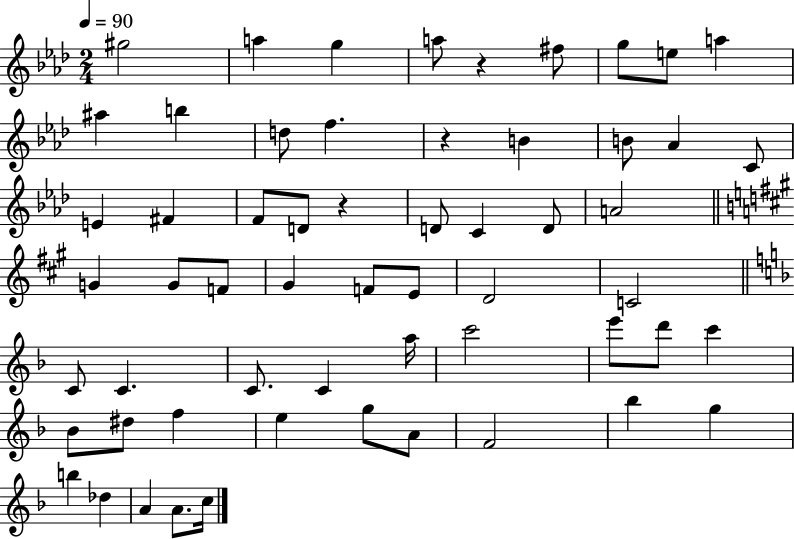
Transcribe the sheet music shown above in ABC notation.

X:1
T:
M:2/4
L:1/8
Q:1/4=90
K:Ab
^g4 | =a2 g2 | =a z2 ^f | g =e =a2 |
^a2 =b2 | =d f3 | z2 =B2 | =B A2 C |
=E2 ^F2 | F =D z2 | =D C2 =D | =A4 ||
K:A
=G2 =G =F | G2 =F E | D4 | =C4 ||
K:F
C C3 | C3/2 C2 a/2 | c'4 | e' d' c'2 |
B ^d f2 | e2 g A | F4 | b2 g2 |
=b2 _d2 | A2 A3/2 c/2 |]